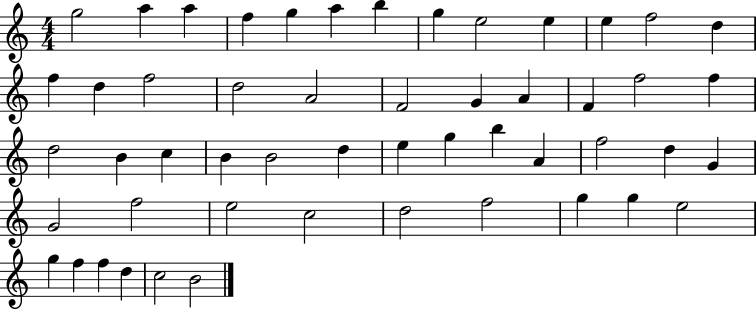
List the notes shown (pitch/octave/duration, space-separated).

G5/h A5/q A5/q F5/q G5/q A5/q B5/q G5/q E5/h E5/q E5/q F5/h D5/q F5/q D5/q F5/h D5/h A4/h F4/h G4/q A4/q F4/q F5/h F5/q D5/h B4/q C5/q B4/q B4/h D5/q E5/q G5/q B5/q A4/q F5/h D5/q G4/q G4/h F5/h E5/h C5/h D5/h F5/h G5/q G5/q E5/h G5/q F5/q F5/q D5/q C5/h B4/h